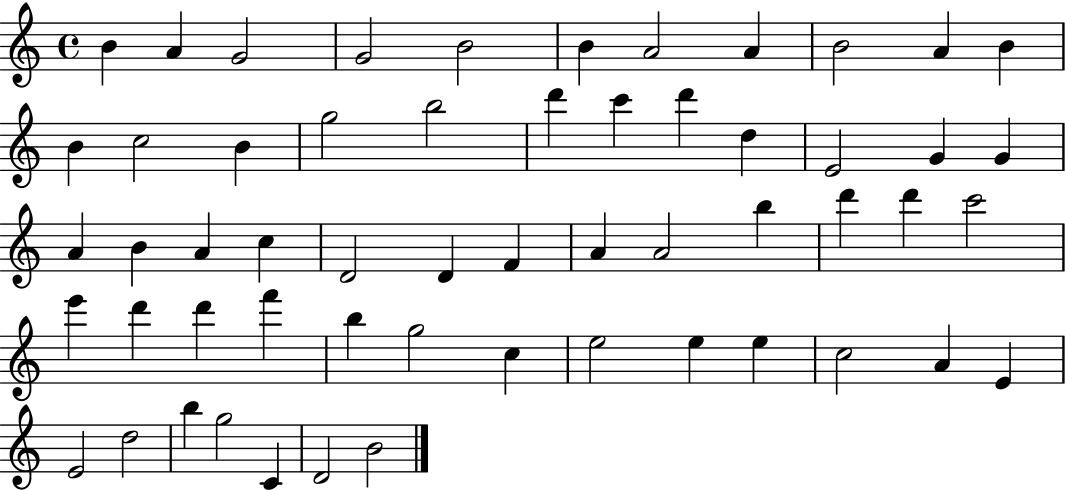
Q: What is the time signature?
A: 4/4